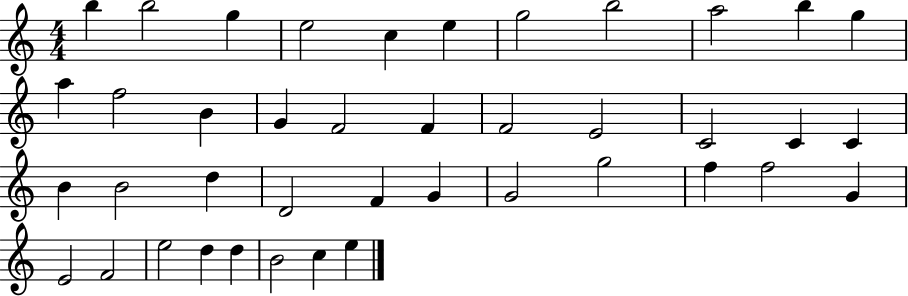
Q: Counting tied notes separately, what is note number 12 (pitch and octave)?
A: A5